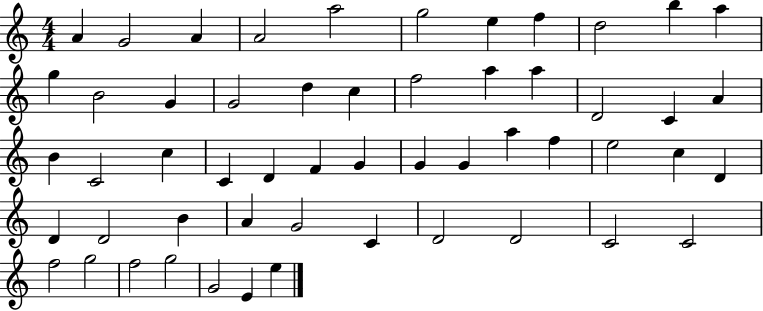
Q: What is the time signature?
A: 4/4